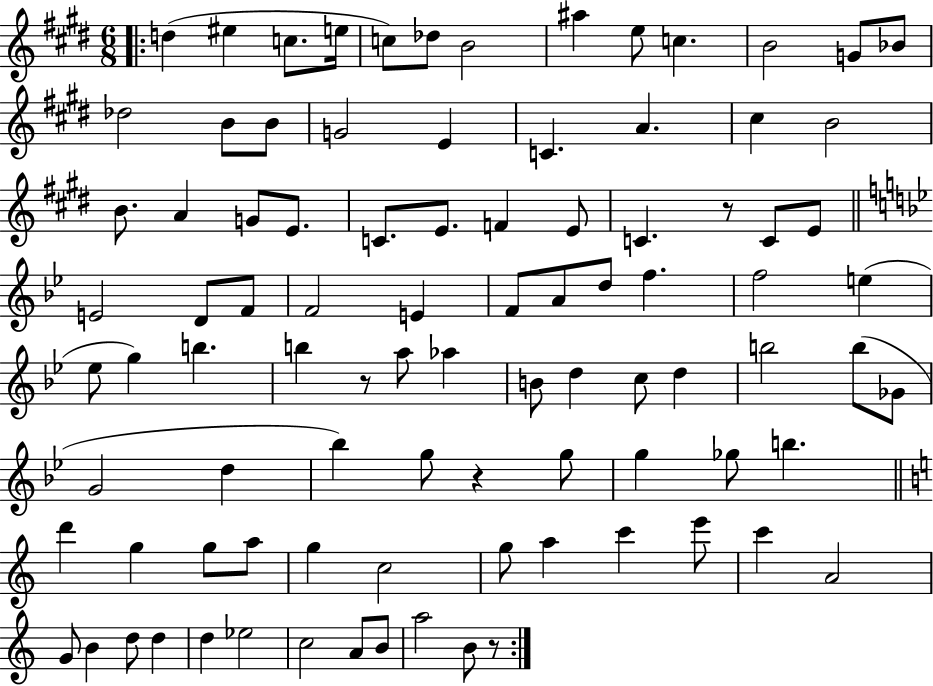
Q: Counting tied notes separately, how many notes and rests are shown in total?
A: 92